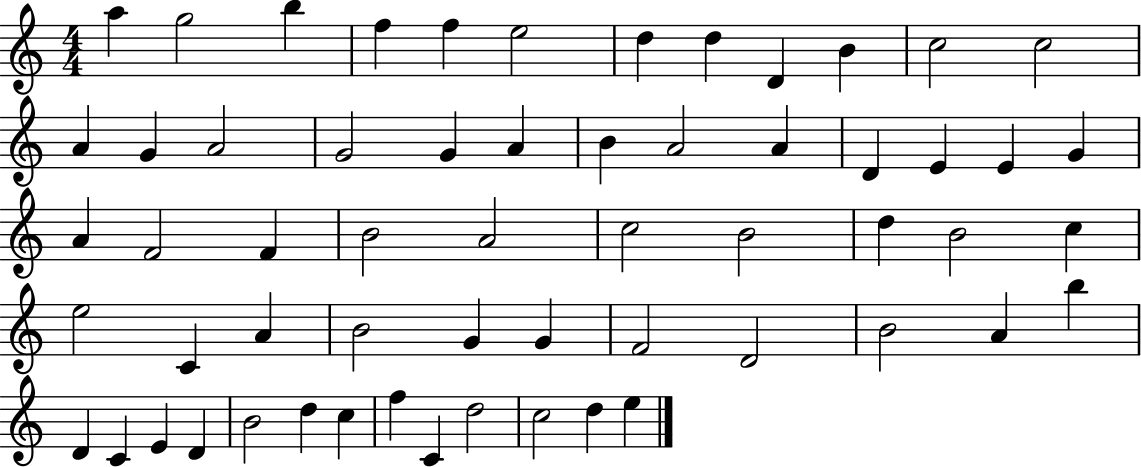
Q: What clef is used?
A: treble